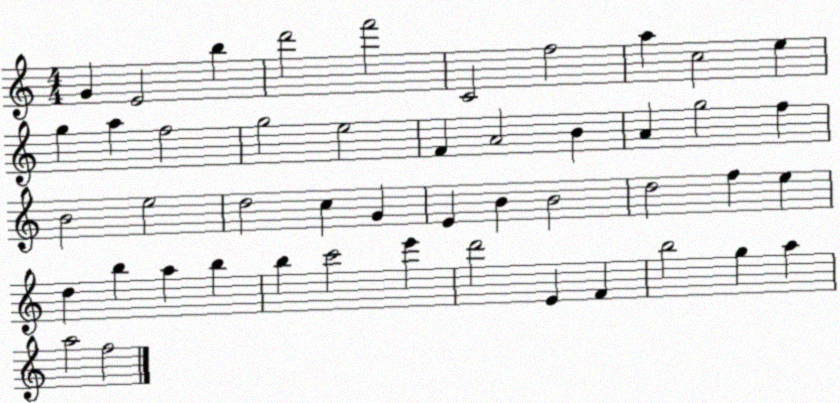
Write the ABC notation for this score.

X:1
T:
M:4/4
L:1/8
K:C
G2 E4 b2 | d'4 f'4 | C4 f4 | a2 c4 e2 |
g2 a2 f4 | g4 e4 | F2 A4 B2 | A2 g4 f2 |
B4 e4 | d4 c2 G2 | E2 B2 B4 | d4 f2 e2 |
d2 b2 a2 b2 | b2 c'4 e'2 | d'4 E2 F2 | b4 g2 a2 |
a4 f4 |]